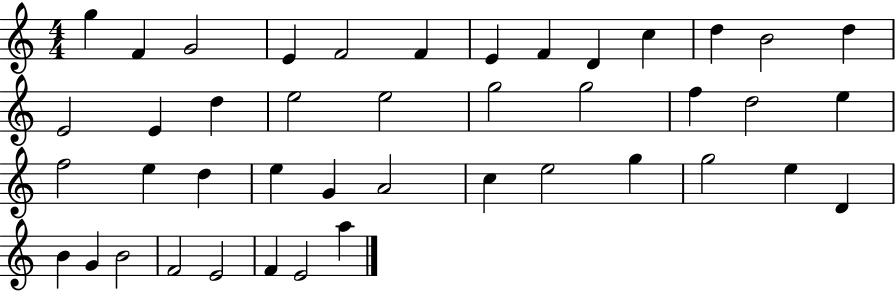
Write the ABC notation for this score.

X:1
T:
M:4/4
L:1/8
K:C
g2 F2 G4 | E2 F4 F2 | E2 F2 D2 c2 | d2 B4 d2 |
E4 E2 d2 | e4 e4 | g4 g4 | f2 d4 e2 |
f4 e2 d2 | e2 G2 A4 | c2 e4 g2 | g4 e2 D2 |
B2 G2 B4 | F4 E4 | F2 E4 a2 |]